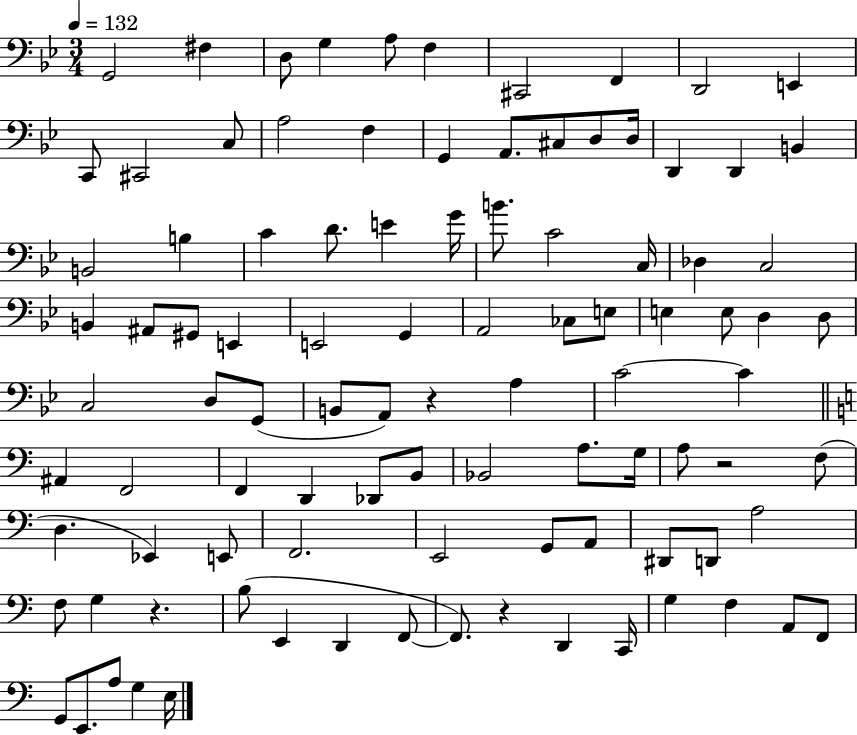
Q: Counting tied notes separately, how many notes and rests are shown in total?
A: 98